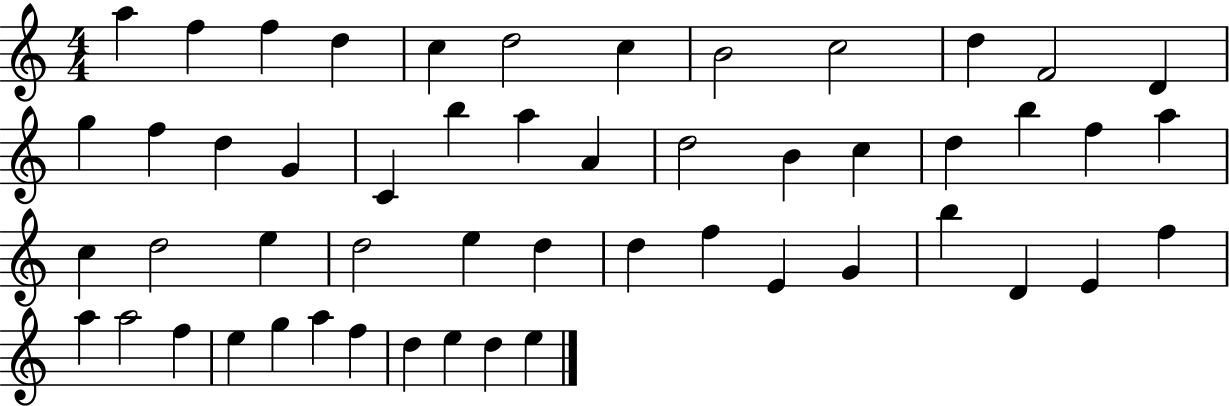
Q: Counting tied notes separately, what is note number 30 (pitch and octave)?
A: E5